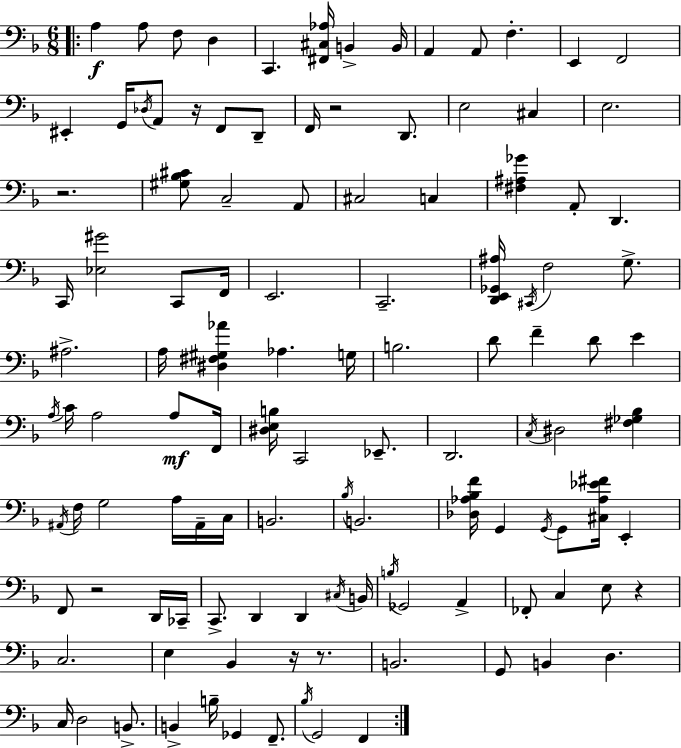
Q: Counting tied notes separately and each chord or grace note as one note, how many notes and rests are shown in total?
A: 117